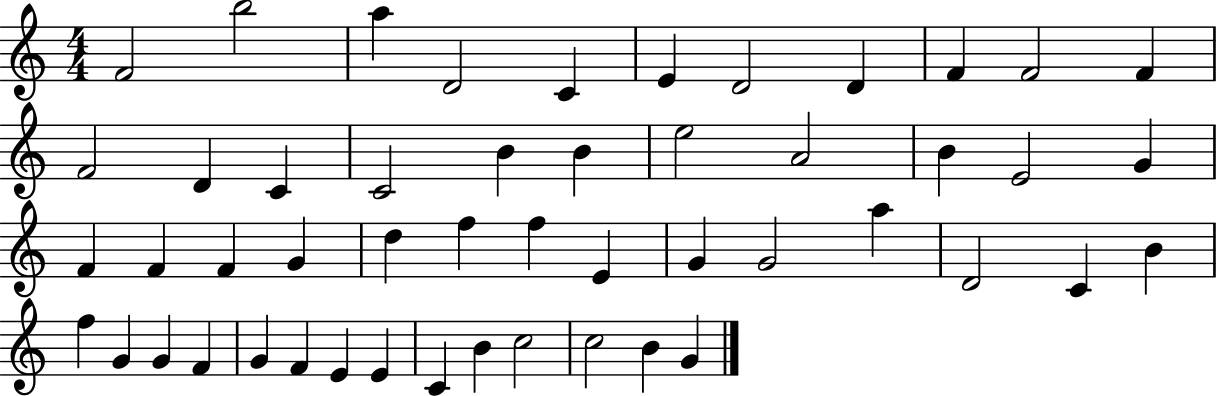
F4/h B5/h A5/q D4/h C4/q E4/q D4/h D4/q F4/q F4/h F4/q F4/h D4/q C4/q C4/h B4/q B4/q E5/h A4/h B4/q E4/h G4/q F4/q F4/q F4/q G4/q D5/q F5/q F5/q E4/q G4/q G4/h A5/q D4/h C4/q B4/q F5/q G4/q G4/q F4/q G4/q F4/q E4/q E4/q C4/q B4/q C5/h C5/h B4/q G4/q